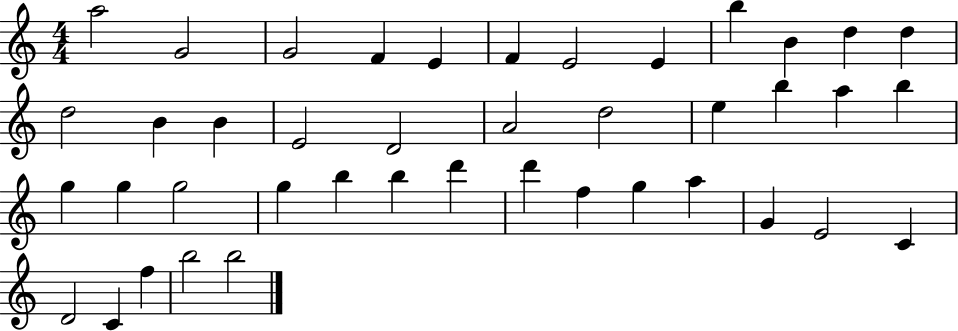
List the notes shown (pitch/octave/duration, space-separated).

A5/h G4/h G4/h F4/q E4/q F4/q E4/h E4/q B5/q B4/q D5/q D5/q D5/h B4/q B4/q E4/h D4/h A4/h D5/h E5/q B5/q A5/q B5/q G5/q G5/q G5/h G5/q B5/q B5/q D6/q D6/q F5/q G5/q A5/q G4/q E4/h C4/q D4/h C4/q F5/q B5/h B5/h